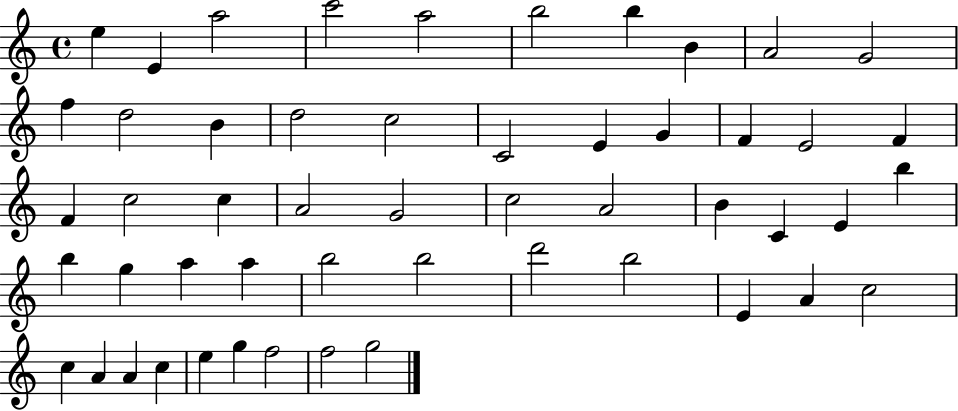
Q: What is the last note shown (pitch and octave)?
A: G5